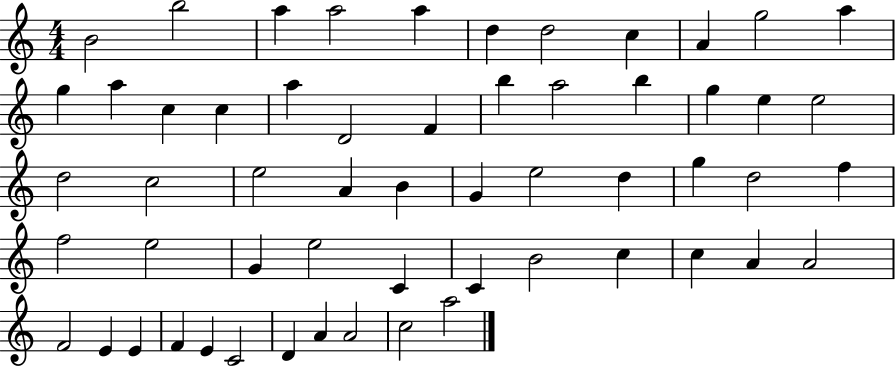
{
  \clef treble
  \numericTimeSignature
  \time 4/4
  \key c \major
  b'2 b''2 | a''4 a''2 a''4 | d''4 d''2 c''4 | a'4 g''2 a''4 | \break g''4 a''4 c''4 c''4 | a''4 d'2 f'4 | b''4 a''2 b''4 | g''4 e''4 e''2 | \break d''2 c''2 | e''2 a'4 b'4 | g'4 e''2 d''4 | g''4 d''2 f''4 | \break f''2 e''2 | g'4 e''2 c'4 | c'4 b'2 c''4 | c''4 a'4 a'2 | \break f'2 e'4 e'4 | f'4 e'4 c'2 | d'4 a'4 a'2 | c''2 a''2 | \break \bar "|."
}